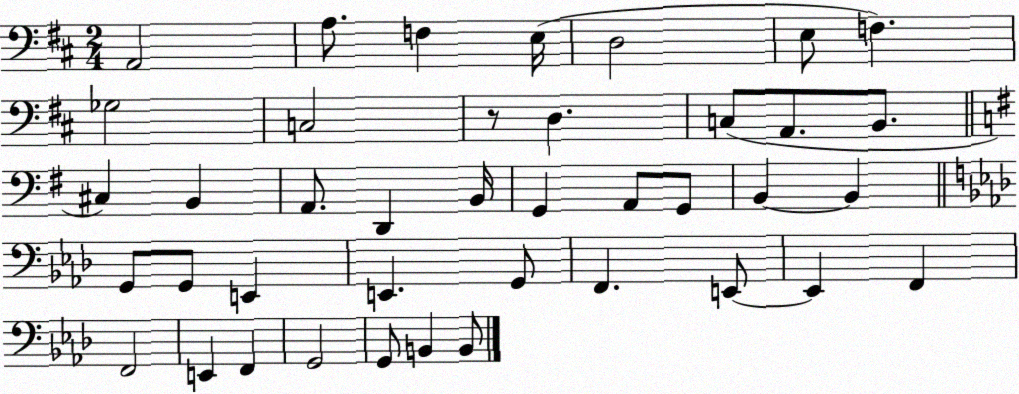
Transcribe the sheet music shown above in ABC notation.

X:1
T:
M:2/4
L:1/8
K:D clef=bass
A,,4 | A,3/2 =F,2 (E,/2 | D,4 | E, =F,3) |
_G,4 | =C,4 | z D,3 | (=C, A,,3/2 B,,3/2 ||
K:Em clef=bass
^C,2) B,,2 | A,,3/2 D,,2 B,,/2 | G,,2 A,, G,, | B,,2- B,,2 ||
K:Ab clef=bass
G,, G,, =E,,2 | =E,,3 G,, | F,,3 =E,,- | =E,,2 F,,2 |
F,,4 | =E,,2 F,,2 | G,,4 | G,, =B,,2 =B,, |]